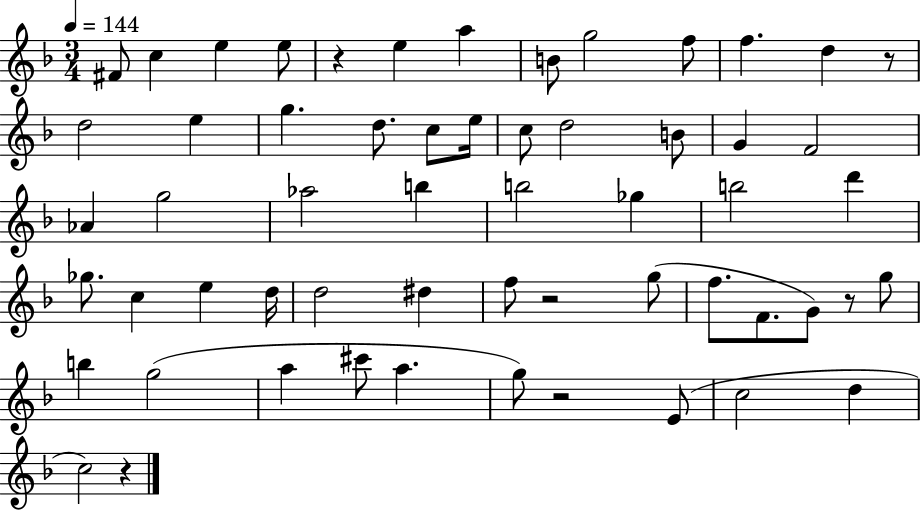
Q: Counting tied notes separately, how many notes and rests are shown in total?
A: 58